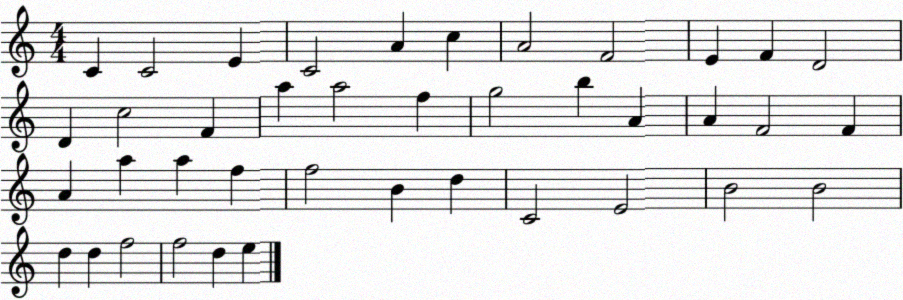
X:1
T:
M:4/4
L:1/8
K:C
C2 C4 E2 | C4 A2 c2 | A4 F4 | E2 F2 D4 |
D2 c4 F2 | a2 a4 f2 | g4 b2 A2 | A2 F4 F2 |
A2 a2 a2 f2 | f4 B2 d2 | C4 E4 | B4 B4 |
d2 d2 f4 | f4 d2 e2 |]